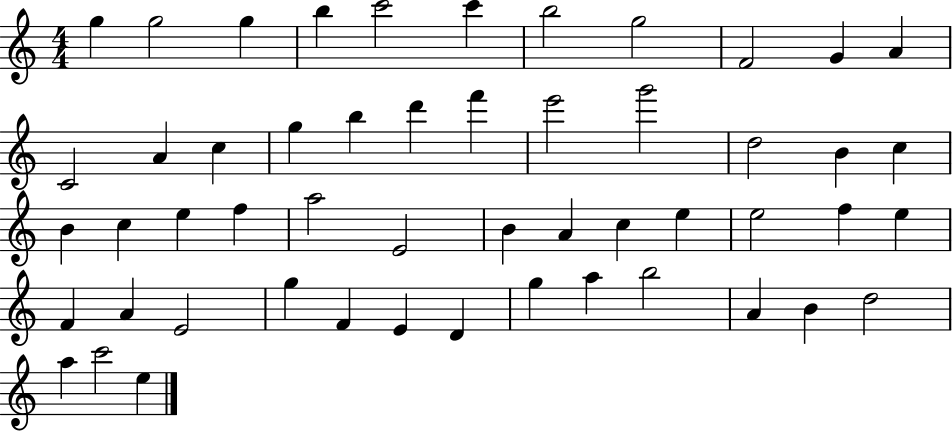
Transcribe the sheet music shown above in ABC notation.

X:1
T:
M:4/4
L:1/8
K:C
g2 g4 g2 | b2 c'4 c'2 | b4 g4 | F4 G2 A2 |
C4 A2 c2 | g2 b2 d'2 f'2 | e'4 g'4 | d4 B2 c2 |
B2 c2 e2 f2 | a4 E4 | B2 A2 c2 e2 | e4 f2 e2 |
F2 A2 E4 | g2 F2 E2 D2 | g2 a2 b4 | A2 B2 d4 |
a2 c'4 e2 |]